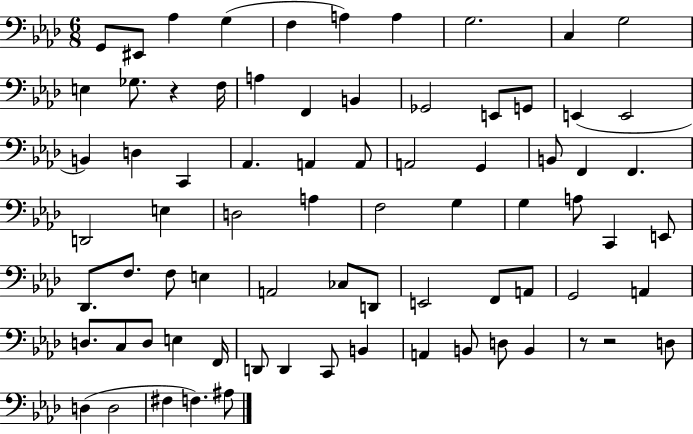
G2/e E#2/e Ab3/q G3/q F3/q A3/q A3/q G3/h. C3/q G3/h E3/q Gb3/e. R/q F3/s A3/q F2/q B2/q Gb2/h E2/e G2/e E2/q E2/h B2/q D3/q C2/q Ab2/q. A2/q A2/e A2/h G2/q B2/e F2/q F2/q. D2/h E3/q D3/h A3/q F3/h G3/q G3/q A3/e C2/q E2/e Db2/e. F3/e. F3/e E3/q A2/h Cb3/e D2/e E2/h F2/e A2/e G2/h A2/q D3/e. C3/e D3/e E3/q F2/s D2/e D2/q C2/e B2/q A2/q B2/e D3/e B2/q R/e R/h D3/e D3/q D3/h F#3/q F3/q. A#3/e